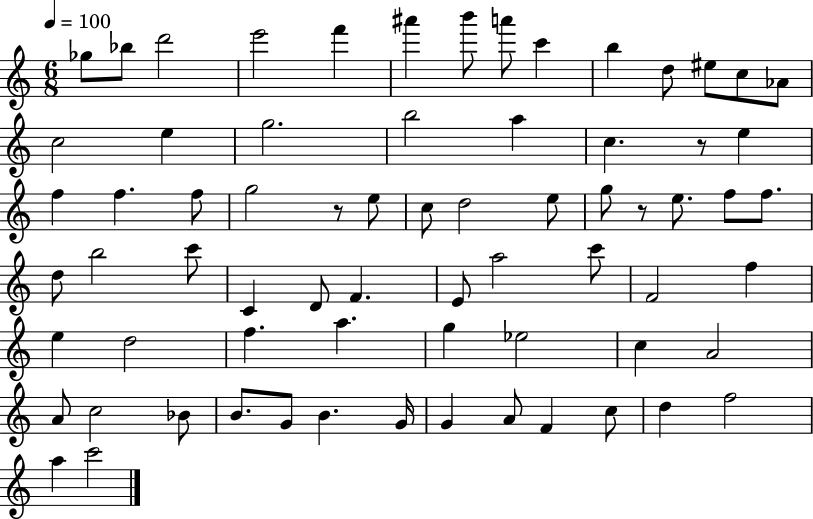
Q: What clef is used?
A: treble